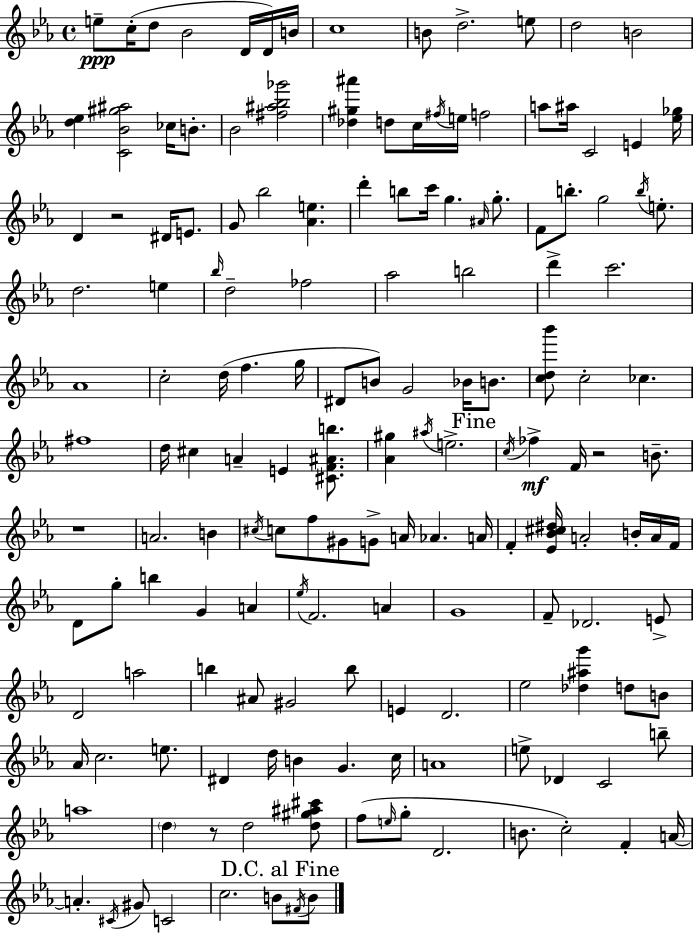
E5/e C5/s D5/e Bb4/h D4/s D4/s B4/s C5/w B4/e D5/h. E5/e D5/h B4/h [D5,Eb5]/q [C4,Bb4,G#5,A#5]/h Cb5/s B4/e. Bb4/h [F#5,A#5,Bb5,Gb6]/h [Db5,G#5,A#6]/q D5/e C5/s {F#5/s} E5/s F5/h A5/e A#5/s C4/h E4/q [Eb5,Gb5]/s D4/q R/h D#4/s E4/e. G4/e Bb5/h [Ab4,E5]/q. D6/q B5/e C6/s G5/q. {A#4/s} G5/e. F4/e B5/e. G5/h {B5/s} E5/e. D5/h. E5/q {Bb5/s} D5/h Fb5/h Ab5/h B5/h D6/q C6/h. Ab4/w C5/h D5/s F5/q. G5/s D#4/e B4/e G4/h Bb4/s B4/e. [C5,D5,Bb6]/e C5/h Cb5/q. F#5/w D5/s C#5/q A4/q E4/q [C#4,F4,A#4,B5]/e. [Ab4,G#5]/q {A#5/s} E5/h. {C5/s} Fb5/q F4/s R/h B4/e. R/w A4/h. B4/q {C#5/s} C5/e F5/e G#4/e G4/e A4/s Ab4/q. A4/s F4/q [Eb4,Bb4,C#5,D#5]/s A4/h B4/s A4/s F4/s D4/e G5/e B5/q G4/q A4/q {Eb5/s} F4/h. A4/q G4/w F4/e Db4/h. E4/e D4/h A5/h B5/q A#4/e G#4/h B5/e E4/q D4/h. Eb5/h [Db5,A#5,G6]/q D5/e B4/e Ab4/s C5/h. E5/e. D#4/q D5/s B4/q G4/q. C5/s A4/w E5/e Db4/q C4/h B5/e A5/w D5/q R/e D5/h [D5,G#5,A#5,C#6]/e F5/e {E5/s} G5/e D4/h. B4/e. C5/h F4/q A4/s A4/q. {C#4/s} G#4/e C4/h C5/h. B4/e {F#4/s} B4/e